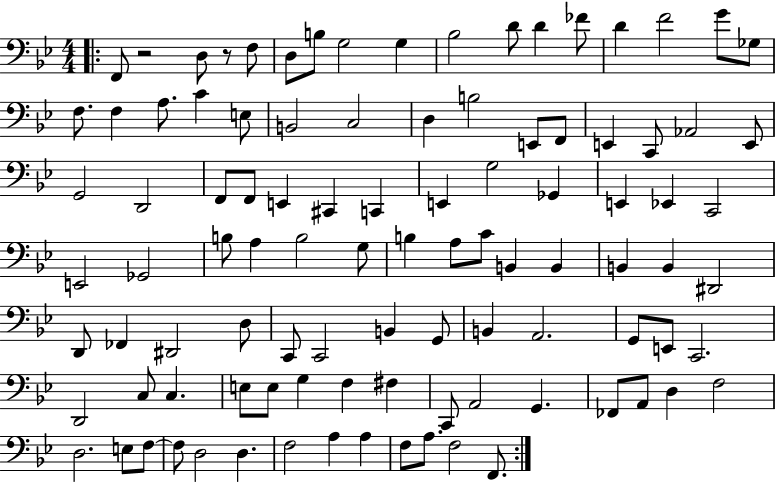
{
  \clef bass
  \numericTimeSignature
  \time 4/4
  \key bes \major
  \repeat volta 2 { \bar ".|:" f,8 r2 d8 r8 f8 | d8 b8 g2 g4 | bes2 d'8 d'4 fes'8 | d'4 f'2 g'8 ges8 | \break f8. f4 a8. c'4 e8 | b,2 c2 | d4 b2 e,8 f,8 | e,4 c,8 aes,2 e,8 | \break g,2 d,2 | f,8 f,8 e,4 cis,4 c,4 | e,4 g2 ges,4 | e,4 ees,4 c,2 | \break e,2 ges,2 | b8 a4 b2 g8 | b4 a8 c'8 b,4 b,4 | b,4 b,4 dis,2 | \break d,8 fes,4 dis,2 d8 | c,8 c,2 b,4 g,8 | b,4 a,2. | g,8 e,8 c,2. | \break d,2 c8 c4. | e8 e8 g4 f4 fis4 | c,8 a,2 g,4. | fes,8 a,8 d4 f2 | \break d2. e8 f8~ | f8 d2 d4. | f2 a4 a4 | f8 a8. f2 f,8. | \break }
}